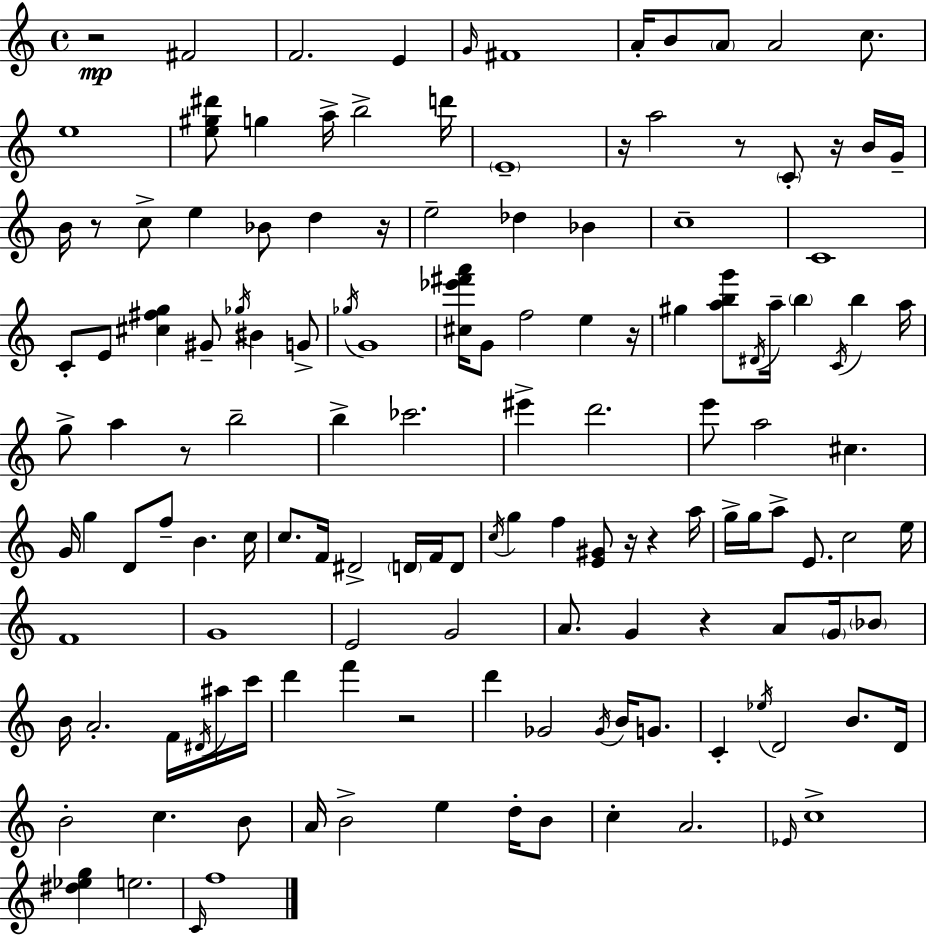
{
  \clef treble
  \time 4/4
  \defaultTimeSignature
  \key c \major
  r2\mp fis'2 | f'2. e'4 | \grace { g'16 } fis'1 | a'16-. b'8 \parenthesize a'8 a'2 c''8. | \break e''1 | <e'' gis'' dis'''>8 g''4 a''16-> b''2-> d'''16 | \parenthesize e'1-- | r16 a''2 r8 \parenthesize c'8-. r16 b'16 g'16-- | \break b'16 r8 c''8-> e''4 bes'8 d''4 r16 | e''2-- des''4 bes'4 | c''1-- | c'1 | \break c'8-. e'8 <cis'' fis'' g''>4 gis'8-- \acciaccatura { ges''16 } bis'4 g'8-> | \acciaccatura { ges''16 } g'1 | <cis'' ees''' fis''' a'''>16 g'8 f''2 e''4 r16 | gis''4 <a'' b'' g'''>8 \acciaccatura { dis'16 } a''16-- \parenthesize b''4 \acciaccatura { c'16 } b''4 a''16 | \break g''8-> a''4 r8 b''2-- | b''4-> ces'''2. | eis'''4-> d'''2. | e'''8 a''2 cis''4. | \break g'16 g''4 d'8 f''8-- b'4. c''16 | c''8. f'16 dis'2-> \parenthesize d'16 f'16 d'8 | \acciaccatura { c''16 } g''4 f''4 <e' gis'>8 r16 r4 a''16 | g''16-> g''16 a''8-> e'8. c''2 e''16 | \break f'1 | g'1 | e'2 g'2 | a'8. g'4 r4 a'8 \parenthesize g'16 \parenthesize bes'8 | \break b'16 a'2.-. f'16 \acciaccatura { dis'16 } ais''16 c'''16 | d'''4 f'''4 r2 | d'''4 ges'2 \acciaccatura { ges'16 } b'16 g'8. | c'4-. \acciaccatura { ees''16 } d'2 b'8. d'16 | \break b'2-. c''4. b'8 | a'16 b'2-> e''4 d''16-. b'8 | c''4-. a'2. | \grace { ees'16 } c''1-> | \break <dis'' ees'' g''>4 e''2. | \grace { c'16 } f''1 | \bar "|."
}